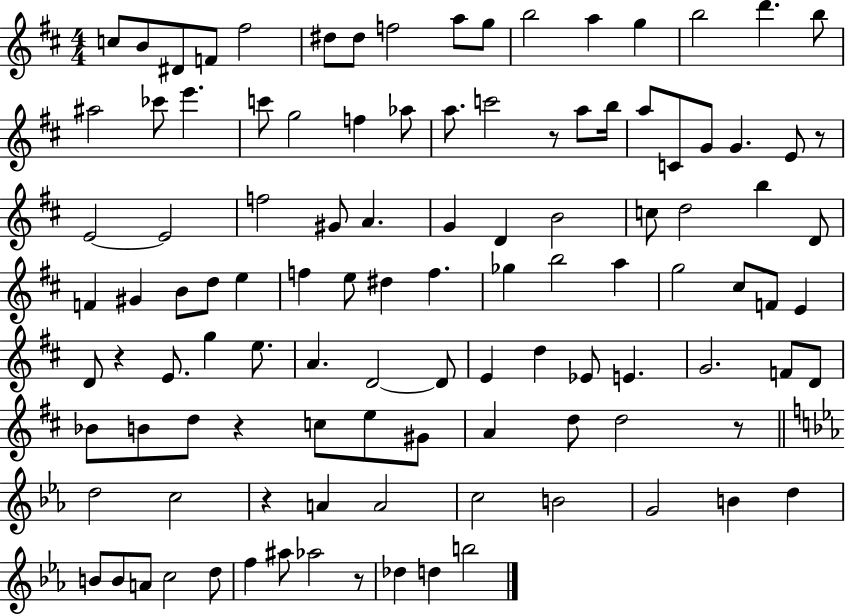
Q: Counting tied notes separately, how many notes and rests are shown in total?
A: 110